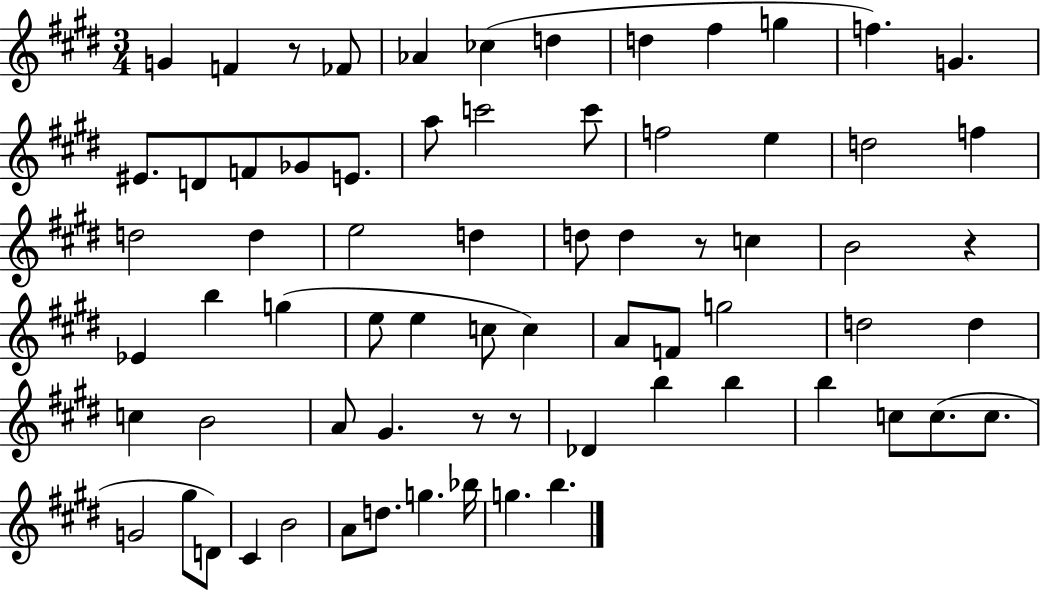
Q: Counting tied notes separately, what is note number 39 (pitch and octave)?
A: A4